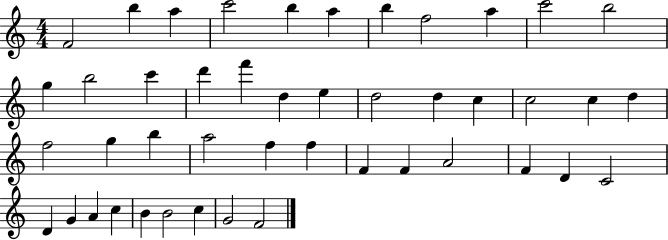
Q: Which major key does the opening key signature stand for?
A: C major